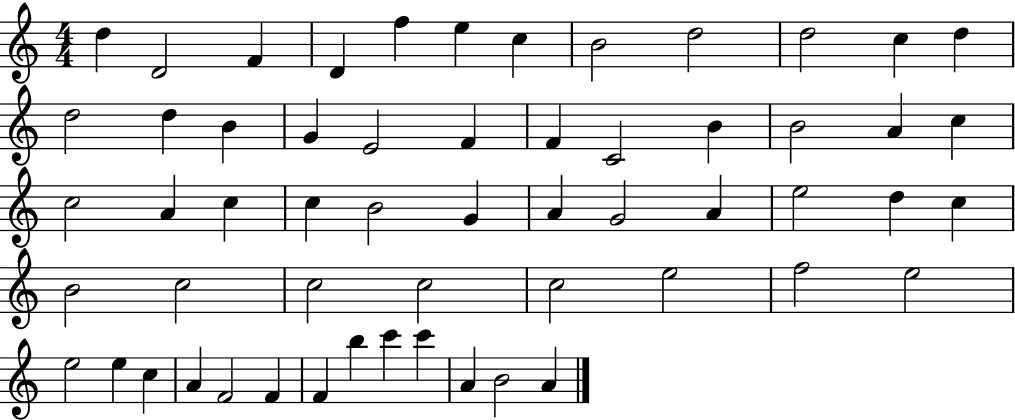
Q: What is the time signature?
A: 4/4